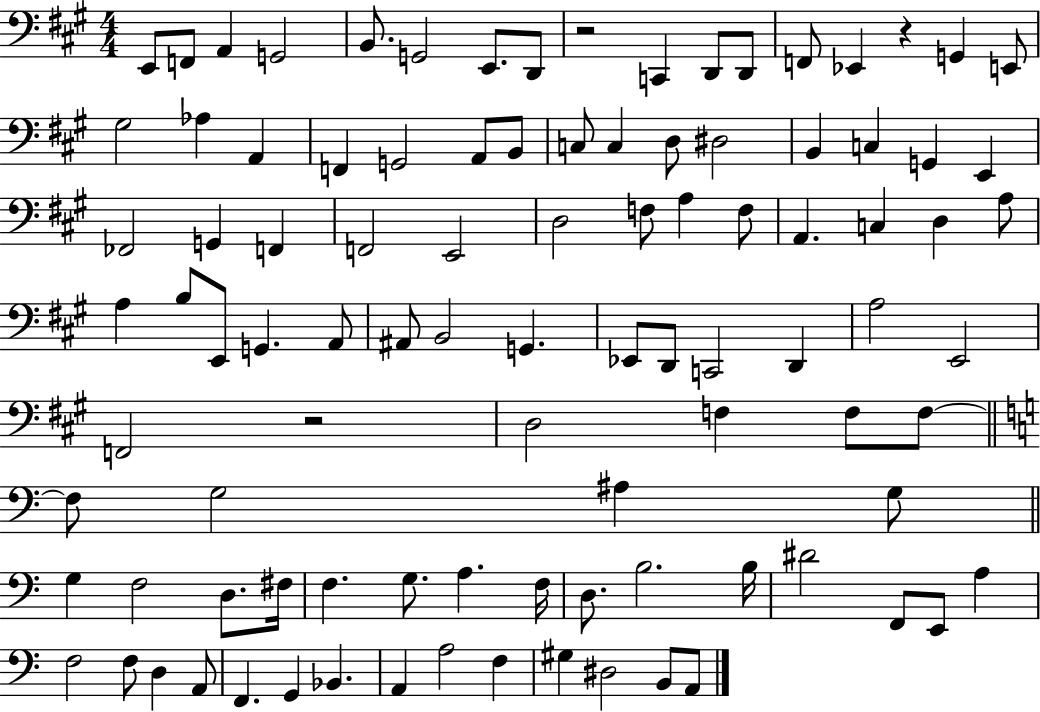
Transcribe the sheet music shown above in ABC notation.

X:1
T:
M:4/4
L:1/8
K:A clef=bass
E,, =F,, A,,2 =G,,4 | B,,3/2 =G,,4 E,,3/2 D,, | z4 =C,,2 D,, D,, | =F,, _E,,2 z2 =G,,2 =E,, |
G,4 _A,2 =A,,2 | =F,,2 =G,,4 A,, B,, | =C, =C,2 D, ^D,4 | B,,2 =C,2 =G,,2 E,,2 |
_F,,4 =G,,2 =F,,2 | =F,,4 E,,4 | D,4 =F, A,2 =F, | A,,3 =C,2 D,2 A, |
A,2 B, E,, =G,,3 A,, | ^A,, B,,4 =G,,3 | _E,, D,, =C,,4 D,,2 | A,4 E,,4 |
=F,,4 z4 | D,4 =F,2 =F, =F,- ||
K:Am clef=bass
F, G,4 ^A,2 G, ||
K:Am clef=bass
G,2 F,4 D,3/2 ^F,/2 | F,3 G,3/2 A,3 F,/2 | D,3/2 B,6 B,/2 | ^D4 F,, E,, A,2 |
F,4 F, D,2 A,, | F,,3 G,,2 _B,,3 | A,,2 A,4 F,2 | ^G,2 ^D,4 B,, A,, |]